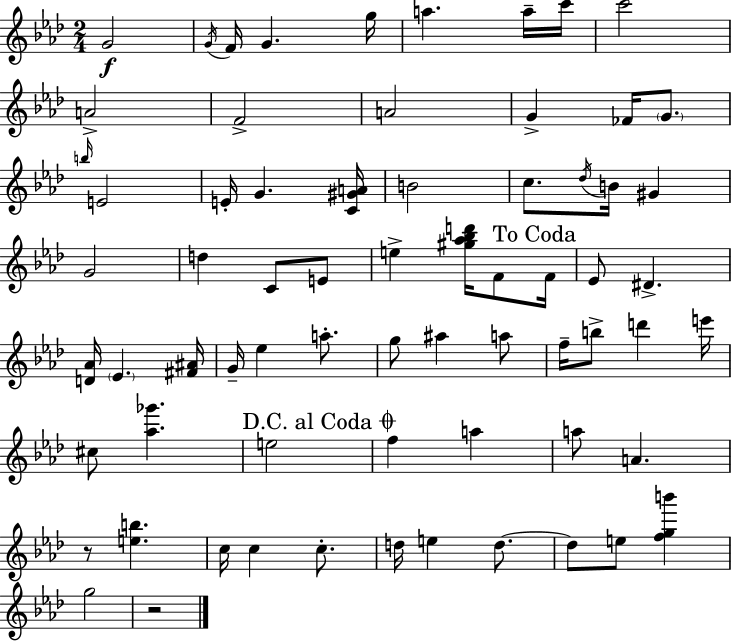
{
  \clef treble
  \numericTimeSignature
  \time 2/4
  \key f \minor
  g'2\f | \acciaccatura { g'16 } f'16 g'4. g''16 | a''4. a''16-- c'''16 | c'''2 | \break a'2-> | f'2-> | a'2 | g'4-> fes'16 \parenthesize g'8. | \break \grace { b''16 } e'2 | e'16-. g'4. <c' gis' a'>16 | b'2 | c''8. \acciaccatura { des''16 } b'16 gis'4 | \break g'2 | d''4 c'8 e'8 | e''4-> <gis'' aes'' bes'' d'''>16 f'8 f'16 | \once \override Score.RehearsalMark.break-visibility = #begin-of-line-invisible \once \override Score.RehearsalMark.self-alignment-X = #RIGHT \mark "To Coda" ees'8 dis'4.-> | \break <d' aes'>16 \parenthesize ees'4. <fis' ais'>16 | g'16-- ees''4 a''8.-. | g''8 ais''4 a''8 | f''16-- b''8-> d'''4 e'''16 | \break cis''8 <aes'' ges'''>4. | e''2 | \once \override Score.RehearsalMark.break-visibility = #begin-of-line-invisible \once \override Score.RehearsalMark.self-alignment-X = #RIGHT \mark "D.C. al Coda" <>^\markup { \musicglyph "scripts.coda" } f''4 a''4 | a''8 a'4. | \break r8 <e'' b''>4. | c''16 c''4 c''8.-. | d''16 e''4 d''8.~ | d''8 e''8 <f'' g'' b'''>4 | \break g''2 | r2 | \bar "|."
}